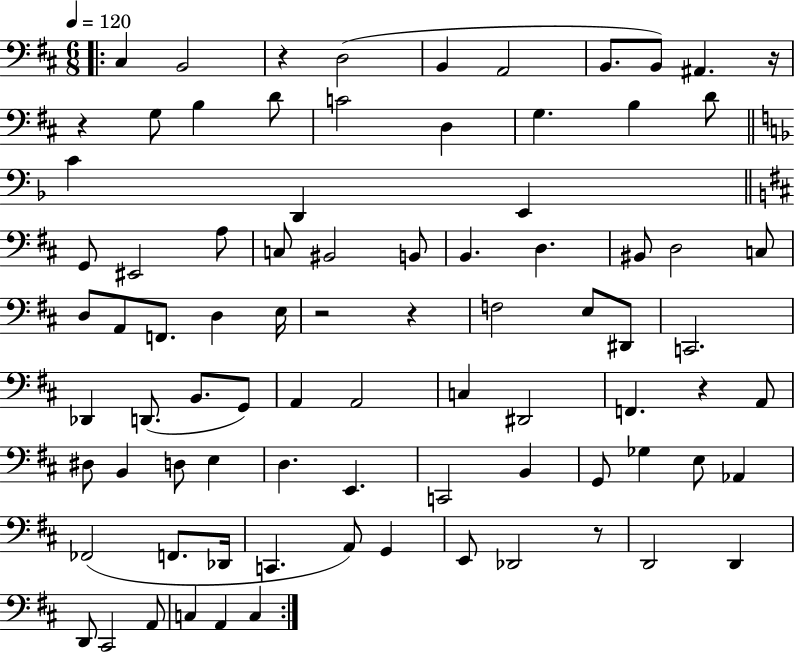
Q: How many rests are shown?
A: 7